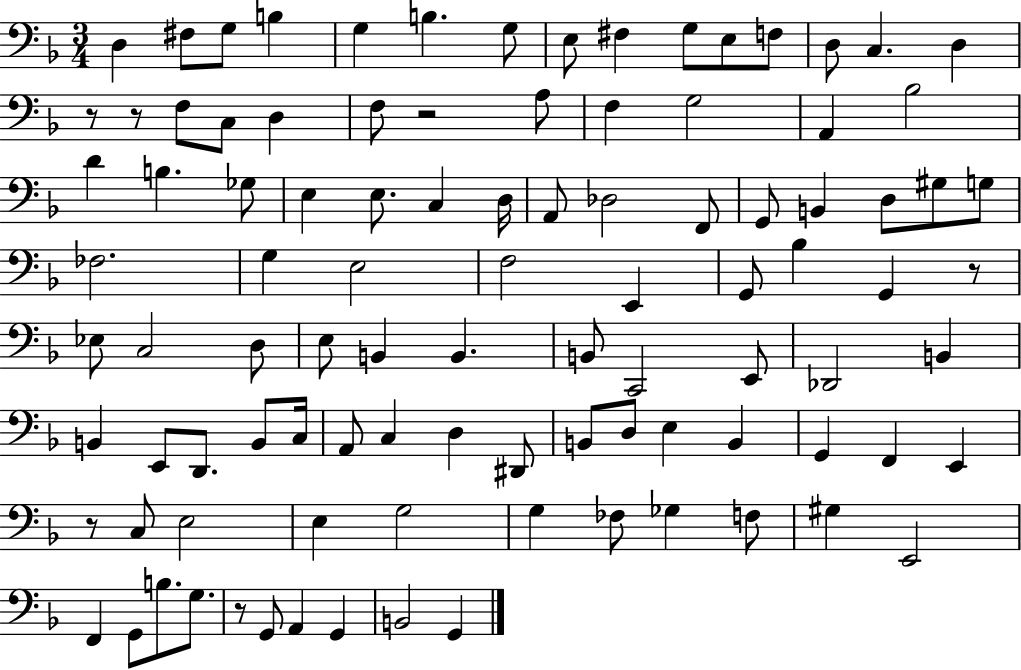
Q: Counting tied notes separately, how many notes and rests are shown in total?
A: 99